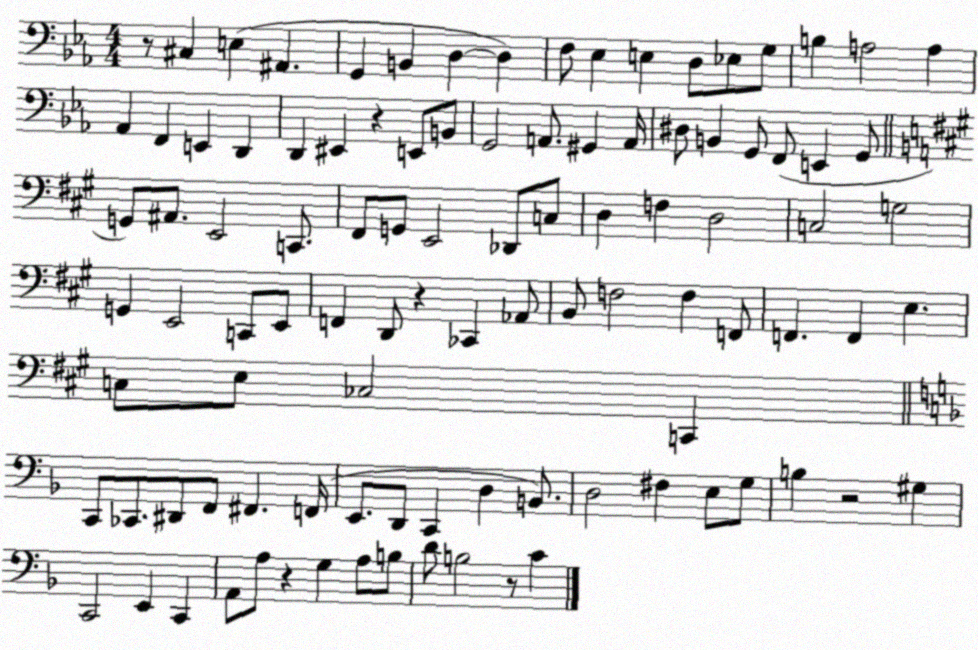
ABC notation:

X:1
T:
M:4/4
L:1/8
K:Eb clef=bass
z ^C,2 (=E,2 ^A,,3 | G,,2 =B,,2 D,2- D,2) | F, E,2 =E,2 D, _E, G, | =B,2 =A,4 =A,2 |
A,,2 F,,2 =E,,2 D,,2 | D,,2 ^E,,2 z2 =E,, =B,, | G,,4 =A,,3/2 ^G,,2 =A,,/2 | ^D, =B,,2 G,, (F,, =E,,2 G,, ||
K:A clef=bass
=G,,) ^A,,3/2 E,,4 =C,,3/2 | F,, =G,, E,,4 _D,, =C, | D,2 =F,2 D,4 | =C,4 =G,4 |
=G,,2 E,,4 =C,, E,, | =F,,2 D,, z2 _C,,2 _A,, | B,, =F,4 =F,2 =F,, | =F,,3 =F,,2 E,3 |
=C, E, _C,4 =C,,2 ||
K:Dm clef=bass
C,, _C,,3/2 ^D,, F,, ^F,,3 (=F,,/2 | E,,3/2 D,, C,,2 D,2 =B,,3/2) | D,4 ^F,2 E, G, | =B,2 z4 ^G,2 |
C,,4 E,,2 C,,2 | A,, A, z2 G,2 A, =B, | D =B,4 z C2 |]